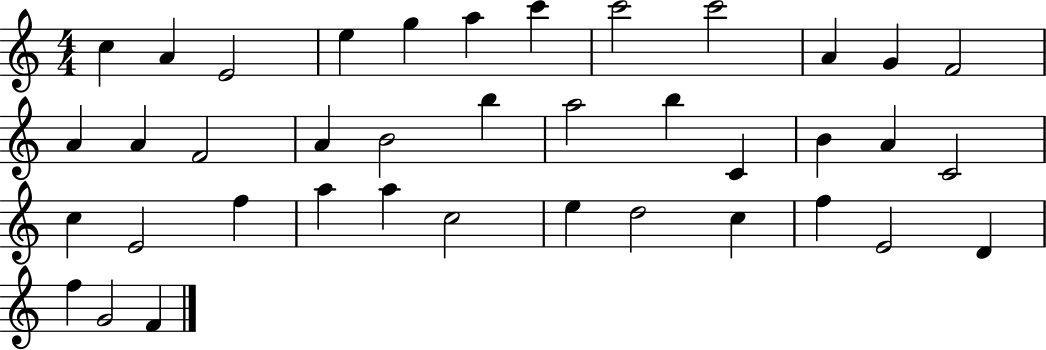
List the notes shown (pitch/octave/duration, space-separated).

C5/q A4/q E4/h E5/q G5/q A5/q C6/q C6/h C6/h A4/q G4/q F4/h A4/q A4/q F4/h A4/q B4/h B5/q A5/h B5/q C4/q B4/q A4/q C4/h C5/q E4/h F5/q A5/q A5/q C5/h E5/q D5/h C5/q F5/q E4/h D4/q F5/q G4/h F4/q